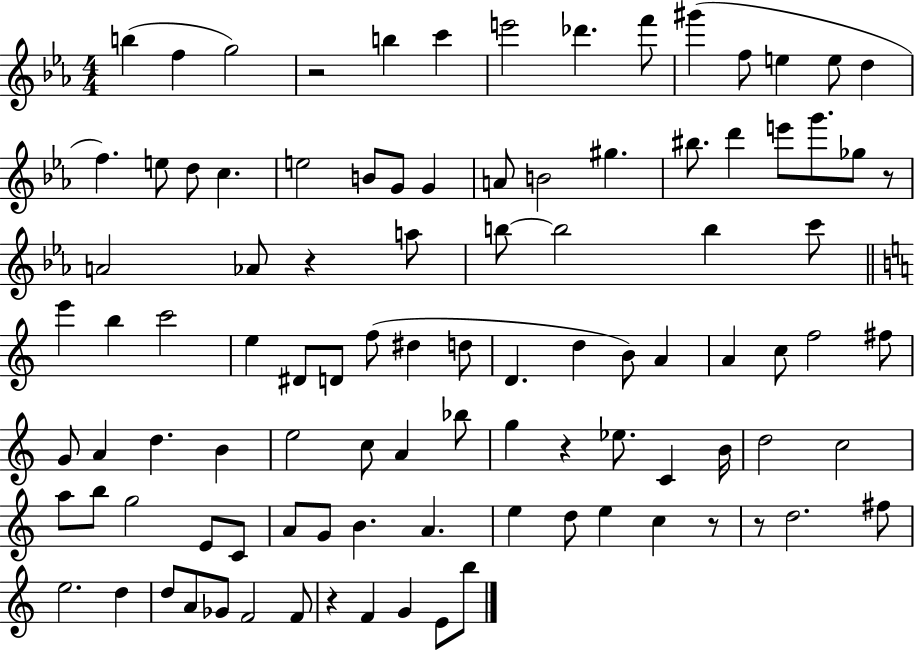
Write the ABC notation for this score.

X:1
T:
M:4/4
L:1/8
K:Eb
(=b2 f2 g4) | z4 =b2 c'2 | =e'4 _d'3 f' | (^g'2 f =e2 =e d2 |
f3) =e d c3 | =e4 =B G G2 | =A =B4 ^g3 | ^b3/2 d'2 =e' g'3/2 _g z |
=A4 _A z2 =a | =b- =b4 =b2 c' ||
K:C
e'2 b2 c'4 | e2 ^D =D (f ^d2 =d | D3 d2 B) A2 | A2 c f4 ^f |
G A2 d3 B2 | e4 c A2 _b | g2 z2 _e3/2 C2 B/2 | d4 c4 |
a b g4 E C | A G B3 A3 | e2 d e2 c2 z | z d6 ^f |
e6 d2 | d A _G F4 F | z2 F2 G2 E b |]